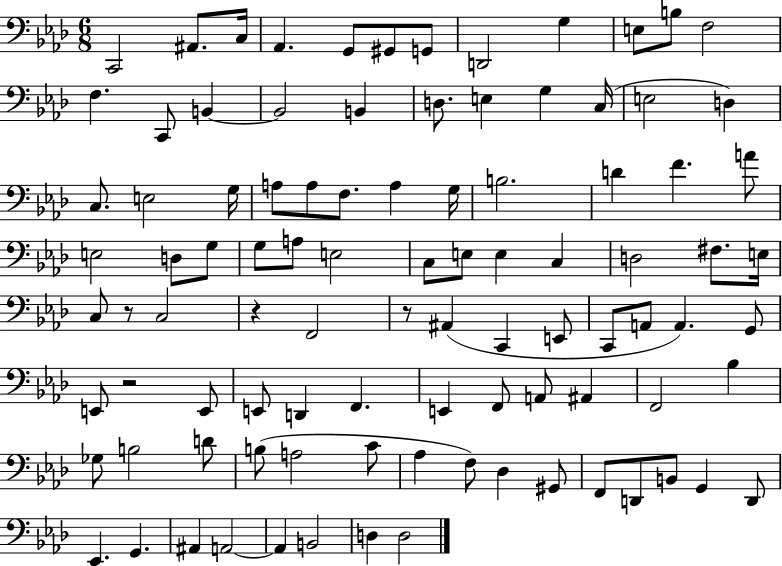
C2/h A#2/e. C3/s Ab2/q. G2/e G#2/e G2/e D2/h G3/q E3/e B3/e F3/h F3/q. C2/e B2/q B2/h B2/q D3/e. E3/q G3/q C3/s E3/h D3/q C3/e. E3/h G3/s A3/e A3/e F3/e. A3/q G3/s B3/h. D4/q F4/q. A4/e E3/h D3/e G3/e G3/e A3/e E3/h C3/e E3/e E3/q C3/q D3/h F#3/e. E3/s C3/e R/e C3/h R/q F2/h R/e A#2/q C2/q E2/e C2/e A2/e A2/q. G2/e E2/e R/h E2/e E2/e D2/q F2/q. E2/q F2/e A2/e A#2/q F2/h Bb3/q Gb3/e B3/h D4/e B3/e A3/h C4/e Ab3/q F3/e Db3/q G#2/e F2/e D2/e B2/e G2/q D2/e Eb2/q. G2/q. A#2/q A2/h A2/q B2/h D3/q D3/h